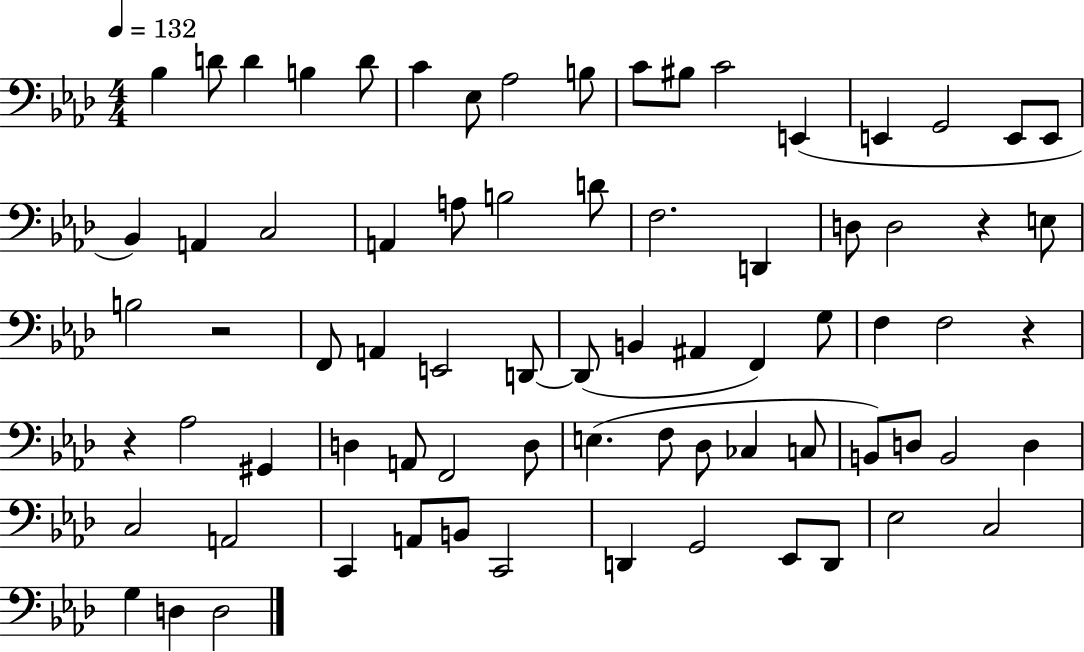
{
  \clef bass
  \numericTimeSignature
  \time 4/4
  \key aes \major
  \tempo 4 = 132
  bes4 d'8 d'4 b4 d'8 | c'4 ees8 aes2 b8 | c'8 bis8 c'2 e,4( | e,4 g,2 e,8 e,8 | \break bes,4) a,4 c2 | a,4 a8 b2 d'8 | f2. d,4 | d8 d2 r4 e8 | \break b2 r2 | f,8 a,4 e,2 d,8~ | d,8( b,4 ais,4 f,4) g8 | f4 f2 r4 | \break r4 aes2 gis,4 | d4 a,8 f,2 d8 | e4.( f8 des8 ces4 c8 | b,8) d8 b,2 d4 | \break c2 a,2 | c,4 a,8 b,8 c,2 | d,4 g,2 ees,8 d,8 | ees2 c2 | \break g4 d4 d2 | \bar "|."
}